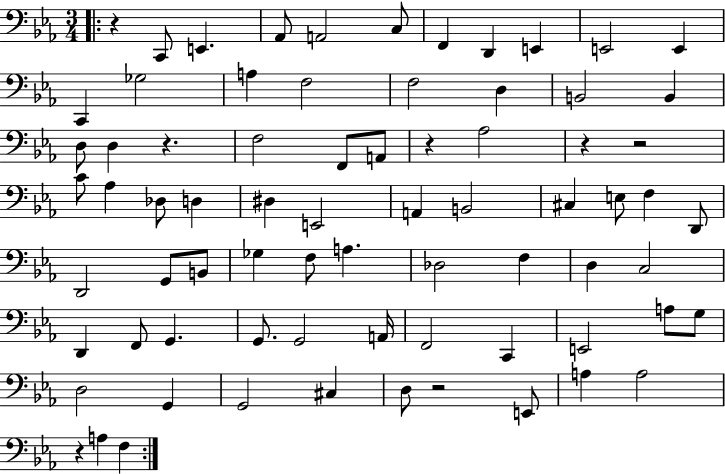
R/q C2/e E2/q. Ab2/e A2/h C3/e F2/q D2/q E2/q E2/h E2/q C2/q Gb3/h A3/q F3/h F3/h D3/q B2/h B2/q D3/e D3/q R/q. F3/h F2/e A2/e R/q Ab3/h R/q R/h C4/e Ab3/q Db3/e D3/q D#3/q E2/h A2/q B2/h C#3/q E3/e F3/q D2/e D2/h G2/e B2/e Gb3/q F3/e A3/q. Db3/h F3/q D3/q C3/h D2/q F2/e G2/q. G2/e. G2/h A2/s F2/h C2/q E2/h A3/e G3/e D3/h G2/q G2/h C#3/q D3/e R/h E2/e A3/q A3/h R/q A3/q F3/q